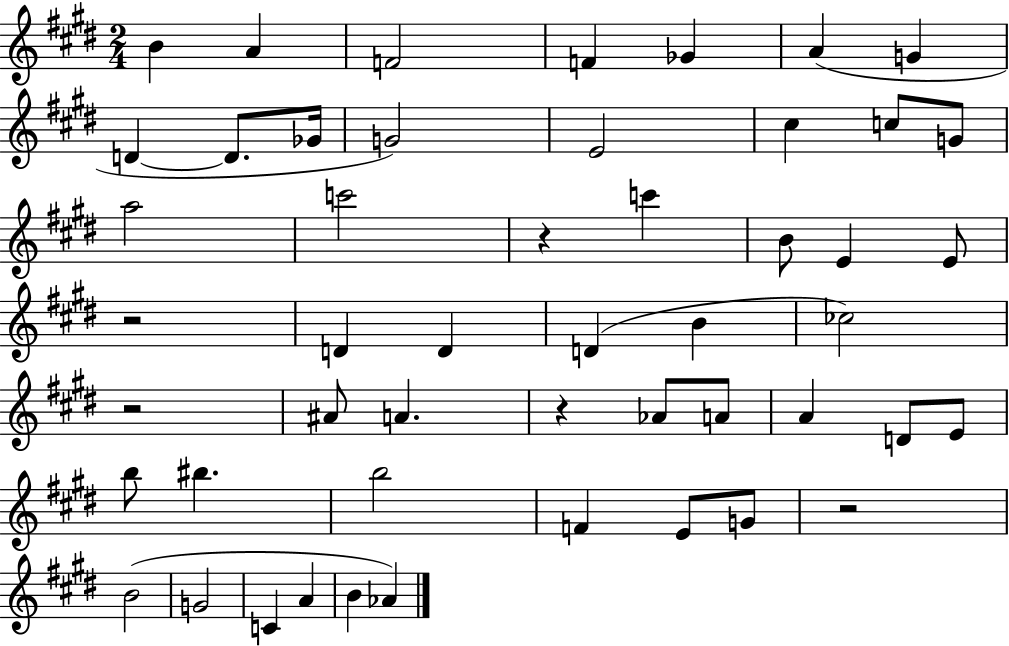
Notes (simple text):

B4/q A4/q F4/h F4/q Gb4/q A4/q G4/q D4/q D4/e. Gb4/s G4/h E4/h C#5/q C5/e G4/e A5/h C6/h R/q C6/q B4/e E4/q E4/e R/h D4/q D4/q D4/q B4/q Cb5/h R/h A#4/e A4/q. R/q Ab4/e A4/e A4/q D4/e E4/e B5/e B#5/q. B5/h F4/q E4/e G4/e R/h B4/h G4/h C4/q A4/q B4/q Ab4/q